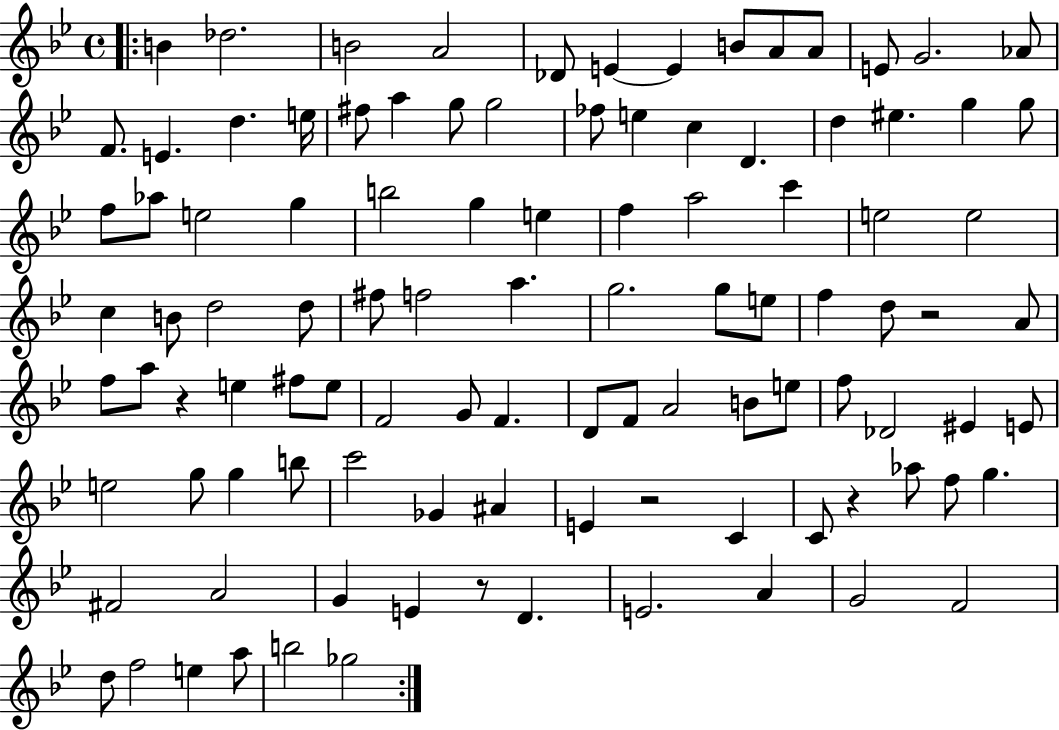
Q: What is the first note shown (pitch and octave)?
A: B4